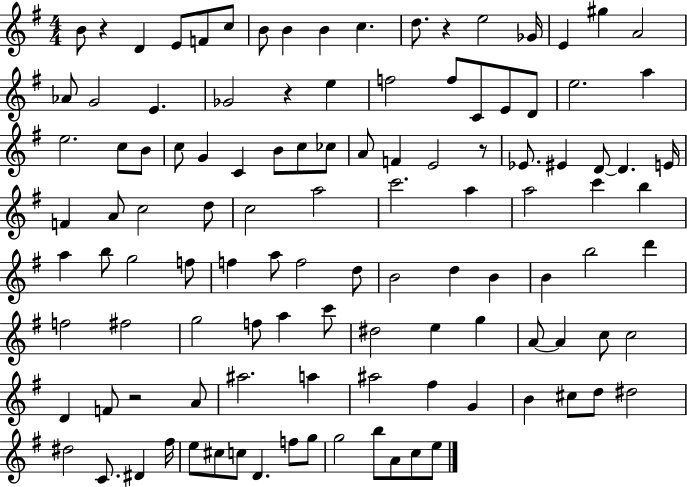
X:1
T:
M:4/4
L:1/8
K:G
B z2 D2 E =F c | B B2 B2 c3 | d3/2 z2 e4 _G/2 | E2 ^g2 A4 |
_A G4 E3 | _G4 z2 e2 | =f4 =f C E D | e6 a2 |
e6 c B | c G2 C2 B c _c | A =F2 E4 z | _E3/2 ^E2 D- D3 =E/2 |
=F2 A c4 d | c4 a4 | c'6 a2 | a4 c'2 b2 |
a2 b g4 =f | =f2 a =f4 d | B4 d2 B2 | B2 b4 d'2 |
=f4 ^f4 | g4 =f a2 c' | ^d4 e2 g2 | A- A2 c c4 |
D2 =F z4 A | ^a6 =a2 | ^a4 f2 G2 | B2 ^c d ^d4 |
^d4 C3/2 ^D2 f/2 | e ^c =c D3 =f g | g4 b A c e |]